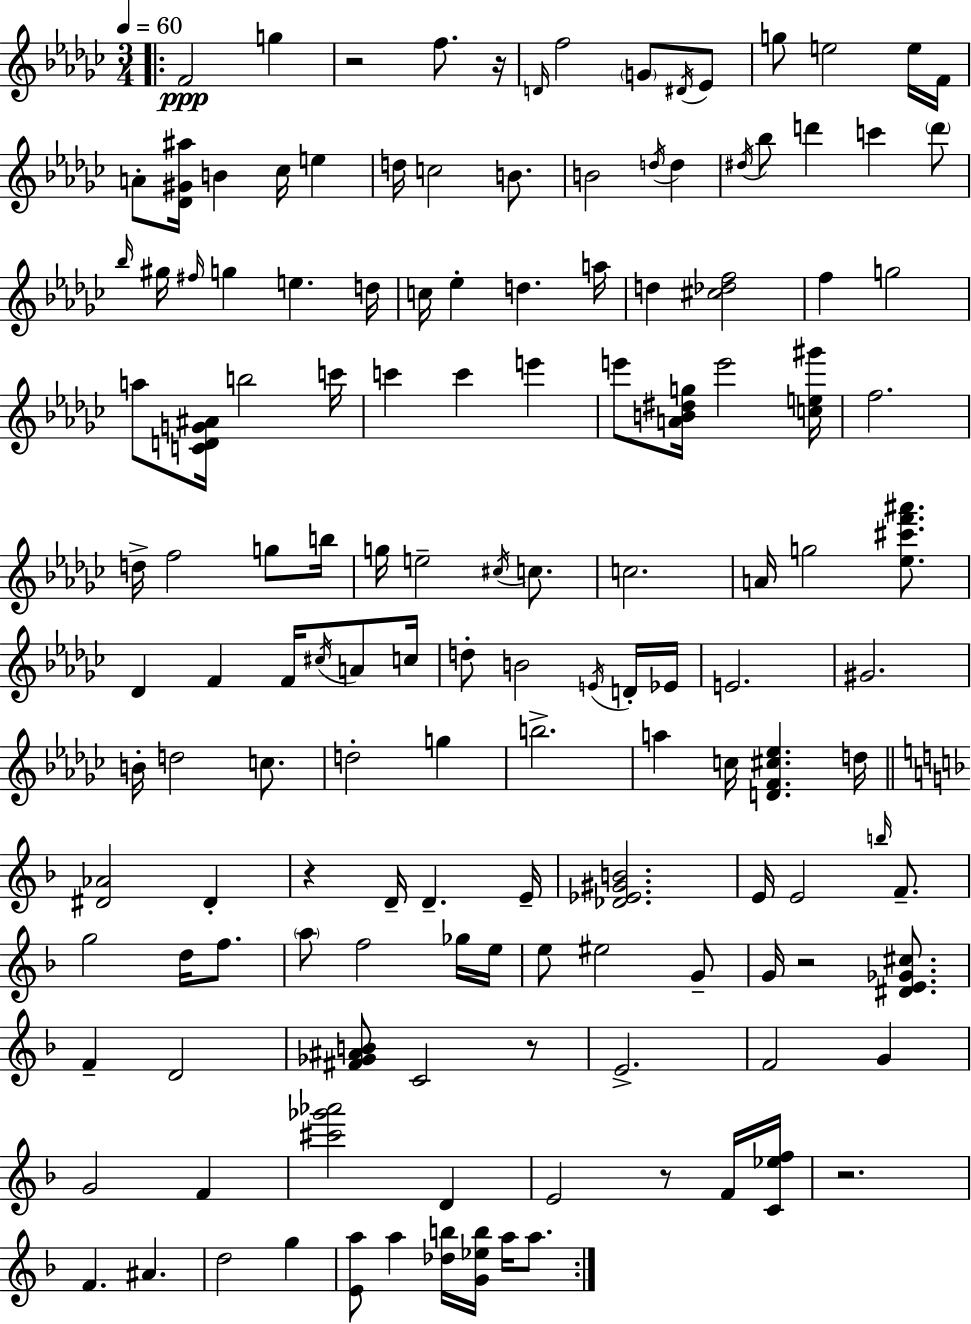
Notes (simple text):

F4/h G5/q R/h F5/e. R/s {D4/s} F5/h G4/e {D#4/s} Eb4/e G5/e E5/h E5/s F4/s A4/e [Db4,G#4,A#5]/s B4/q Cb5/s E5/q D5/s C5/h B4/e. B4/h {D5/s} D5/q {D#5/s} Bb5/e D6/q C6/q D6/e {Bb5/s} G#5/s {F#5/s} G5/q E5/q. D5/s C5/s Eb5/q D5/q. A5/s D5/q [C#5,Db5,F5]/h F5/q G5/h A5/e [C4,D4,G4,A#4]/s B5/h C6/s C6/q C6/q E6/q E6/e [A4,B4,D#5,G5]/s E6/h [C5,E5,G#6]/s F5/h. D5/s F5/h G5/e B5/s G5/s E5/h {C#5/s} C5/e. C5/h. A4/s G5/h [Eb5,C#6,F6,A#6]/e. Db4/q F4/q F4/s {C#5/s} A4/e C5/s D5/e B4/h {E4/s} D4/s Eb4/s E4/h. G#4/h. B4/s D5/h C5/e. D5/h G5/q B5/h. A5/q C5/s [D4,F4,C#5,Eb5]/q. D5/s [D#4,Ab4]/h D#4/q R/q D4/s D4/q. E4/s [Db4,Eb4,G#4,B4]/h. E4/s E4/h {B5/s} F4/e. G5/h D5/s F5/e. A5/e F5/h Gb5/s E5/s E5/e E#5/h G4/e G4/s R/h [D#4,E4,Gb4,C#5]/e. F4/q D4/h [F#4,Gb4,A#4,B4]/e C4/h R/e E4/h. F4/h G4/q G4/h F4/q [C#6,Gb6,Ab6]/h D4/q E4/h R/e F4/s [C4,Eb5,F5]/s R/h. F4/q. A#4/q. D5/h G5/q [E4,A5]/e A5/q [Db5,B5]/s [G4,Eb5,B5]/s A5/s A5/e.